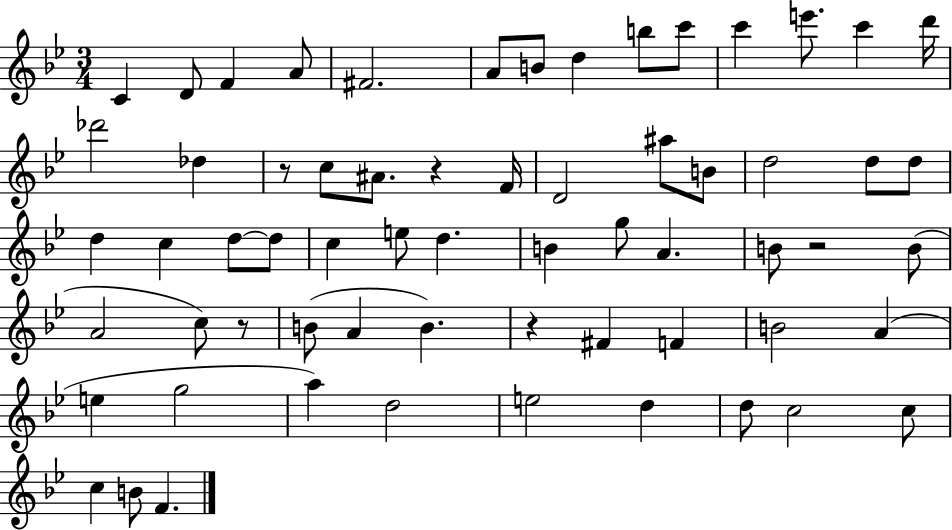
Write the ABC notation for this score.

X:1
T:
M:3/4
L:1/8
K:Bb
C2 D F2 A | ^F6 | A =B d2 =b c' | c'2 =e'3/2 c'2 d'/2 |
_d'4 _d2 | z c ^A3/2 z2 F/2 | D4 ^a =B | d4 d d |
d2 c2 d- d | c2 =e d3 | =B2 g A3 | =B z4 (=B |
A4 c) z | (=B A2 =B3) | z2 ^F2 =F2 | =B4 (A2 |
=e2 g4 | a2) d4 | =e4 d2 | d c4 c |
c2 =B F3 |]